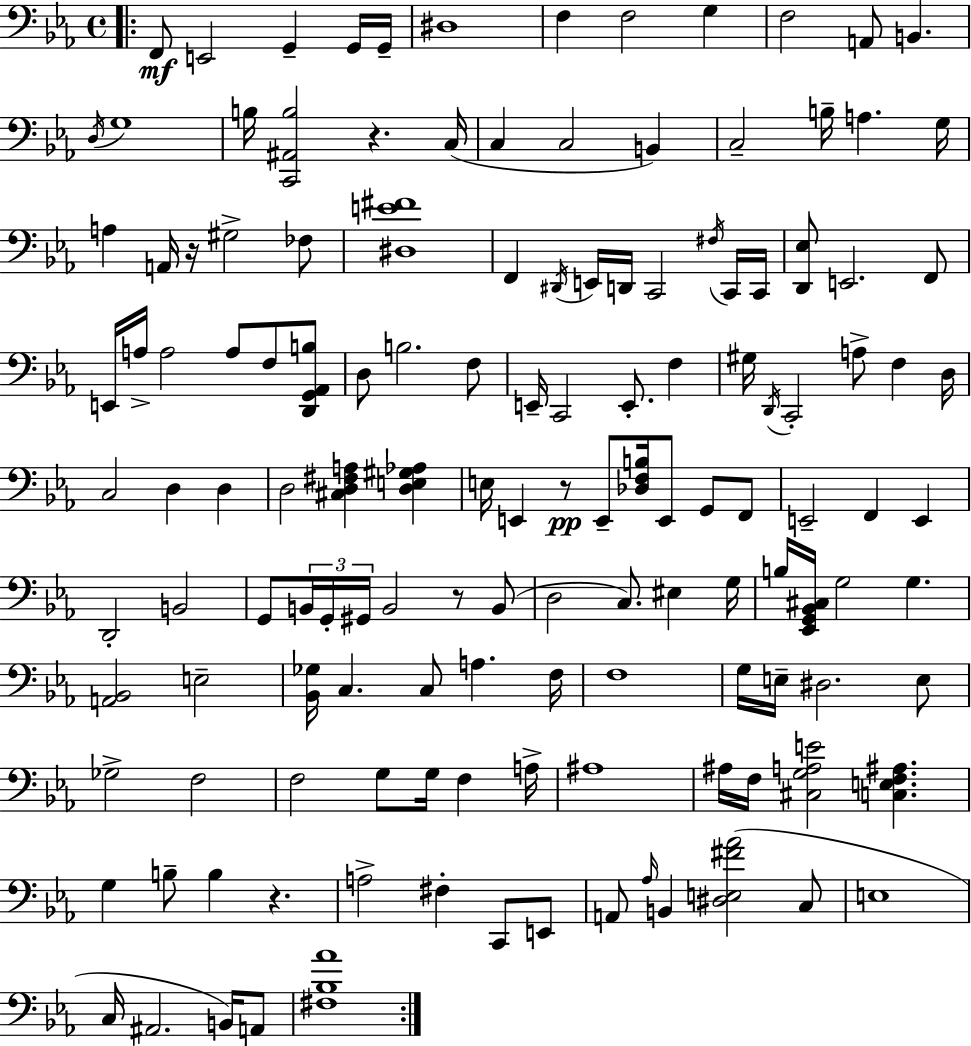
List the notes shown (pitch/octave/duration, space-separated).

F2/e E2/h G2/q G2/s G2/s D#3/w F3/q F3/h G3/q F3/h A2/e B2/q. {D3/s} G3/w B3/s [C2,A#2,B3]/h R/q. C3/s C3/q C3/h B2/q C3/h B3/s A3/q. G3/s A3/q A2/s R/s G#3/h Fb3/e [D#3,E4,F#4]/w F2/q {D#2/s} E2/s D2/s C2/h {F#3/s} C2/s C2/s [D2,Eb3]/e E2/h. F2/e E2/s A3/s A3/h A3/e F3/e [D2,G2,Ab2,B3]/e D3/e B3/h. F3/e E2/s C2/h E2/e. F3/q G#3/s {D2/s} C2/h A3/e F3/q D3/s C3/h D3/q D3/q D3/h [C#3,D3,F#3,A3]/q [D3,E3,G#3,Ab3]/q E3/s E2/q R/e E2/e [Db3,F3,B3]/s E2/e G2/e F2/e E2/h F2/q E2/q D2/h B2/h G2/e 3(B2/s G2/s G#2/s) B2/h R/e B2/e D3/h C3/e. E#3/q G3/s B3/s [Eb2,G2,Bb2,C#3]/s G3/h G3/q. [A2,Bb2]/h E3/h [Bb2,Gb3]/s C3/q. C3/e A3/q. F3/s F3/w G3/s E3/s D#3/h. E3/e Gb3/h F3/h F3/h G3/e G3/s F3/q A3/s A#3/w A#3/s F3/s [C#3,G3,A3,E4]/h [C3,E3,F3,A#3]/q. G3/q B3/e B3/q R/q. A3/h F#3/q C2/e E2/e A2/e {Ab3/s} B2/q [D#3,E3,F#4,Ab4]/h C3/e E3/w C3/s A#2/h. B2/s A2/e [F#3,Bb3,Ab4]/w